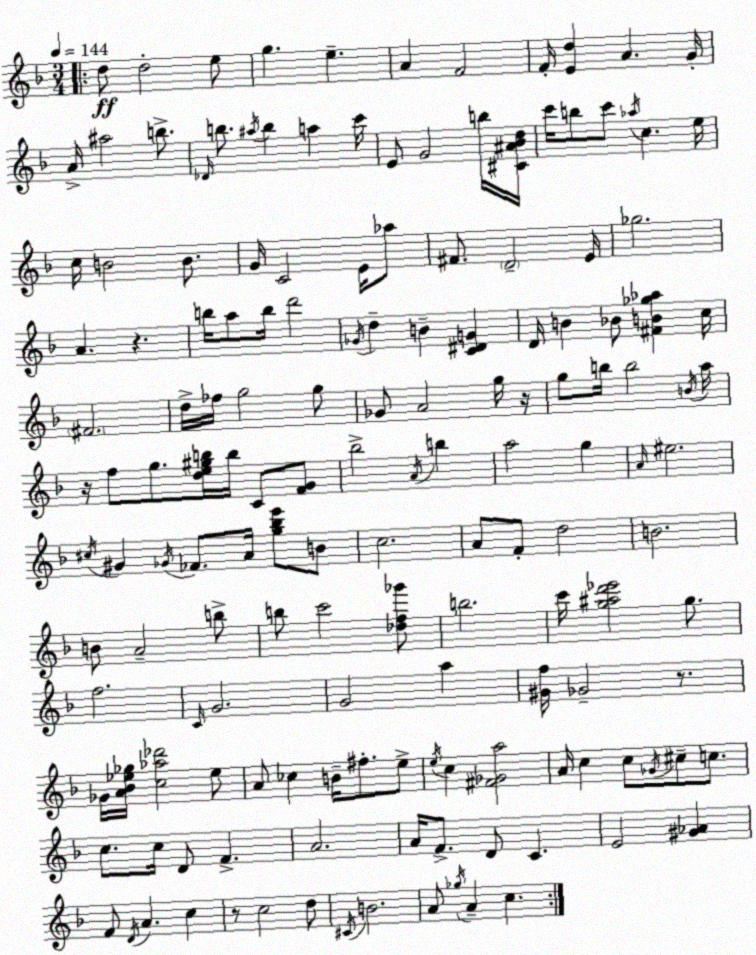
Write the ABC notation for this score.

X:1
T:
M:3/4
L:1/8
Q:1/4=144
K:F
|: !ff!d .d4 e | g3 !tenuto!e3 | A2 F4 | .F/2 [Ed]2 A3 .G/2 |
!accent!A/2 ^a4 !accent!=b3/2 | {_D/2} =b3/2 {/^a/2} =b2 =a2 c'/2 | E G4 =b/2 [^C^A_Bd]/2 | c'/2 =b c' {/_a/2} c3 e/2 |
c/2 =B4 =B3/2 | G/2 C4 E/2 _a | ^F3/2 !tenuto!D4 E/2 | _g6 |
A3 z3 | =b/2 a =b/2 d'4 | {/_G/2} !tenuto!d2 !tenuto!=B2 [C^D=G]2 | D/2 =B2 _B [^F=B_g_a]2 c/2 |
^F6 | !accent!d/2 _f/2 g4 g | _G A4 =g/2 z/2 | g =b/2 =b4 {/=B/2} a/2 |
z/2 f g3/2 [de^g=b]/2 =b/2 C [F=G] | !accent!b4 {/A/2} =b2 | a4 g2 | {A/2} ^e6 |
{/^c/2} ^G2 {/_G/2} _F3/2 A/2 [=gbe'] =B | c6 | A .F d4 | =B6 |
=B !tenuto!A4 !accent!=b | =b c'4 [_df_g'] | =b6 | c'/2 [g^ad'_e']4 g3/2 |
f6 | {C/2} G6 | G4 a2 | [^Gf]/2 !tenuto!_G4 z3/2 |
_G/2 [AB_e_g]/2 [c_a_d']4 _e | A _c2 !tenuto!=B/2 .^f3/2 !accent!e | {/e/2} c2 [^F_Ga]4 | A/2 c2 c {/_G/2} !tenuto!^c =c3/2 |
c3/2 c/2 D !accent!F3 | A6 | A/2 !accent!F3/2 D C3 | E4 [^G_A]2 |
F {/D/2} A3 c2 | z c4 d | {/^C/2} =B6 | A {/_g/2} !tenuto!A2 c3 :|